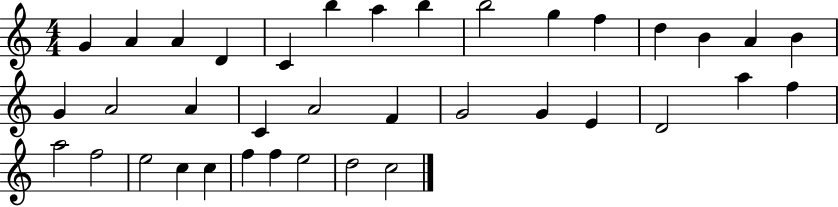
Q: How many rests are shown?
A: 0